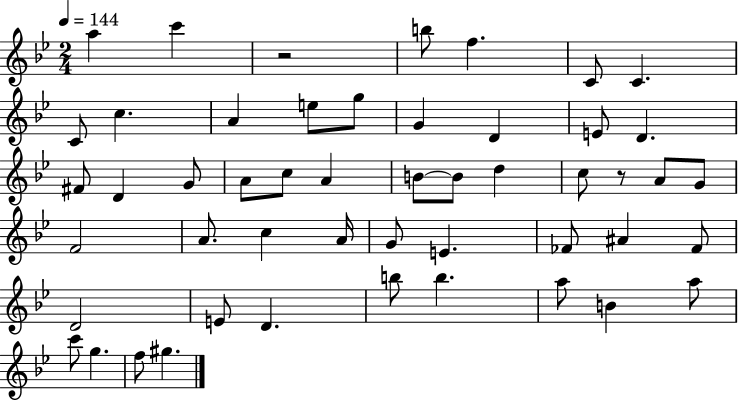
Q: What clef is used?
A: treble